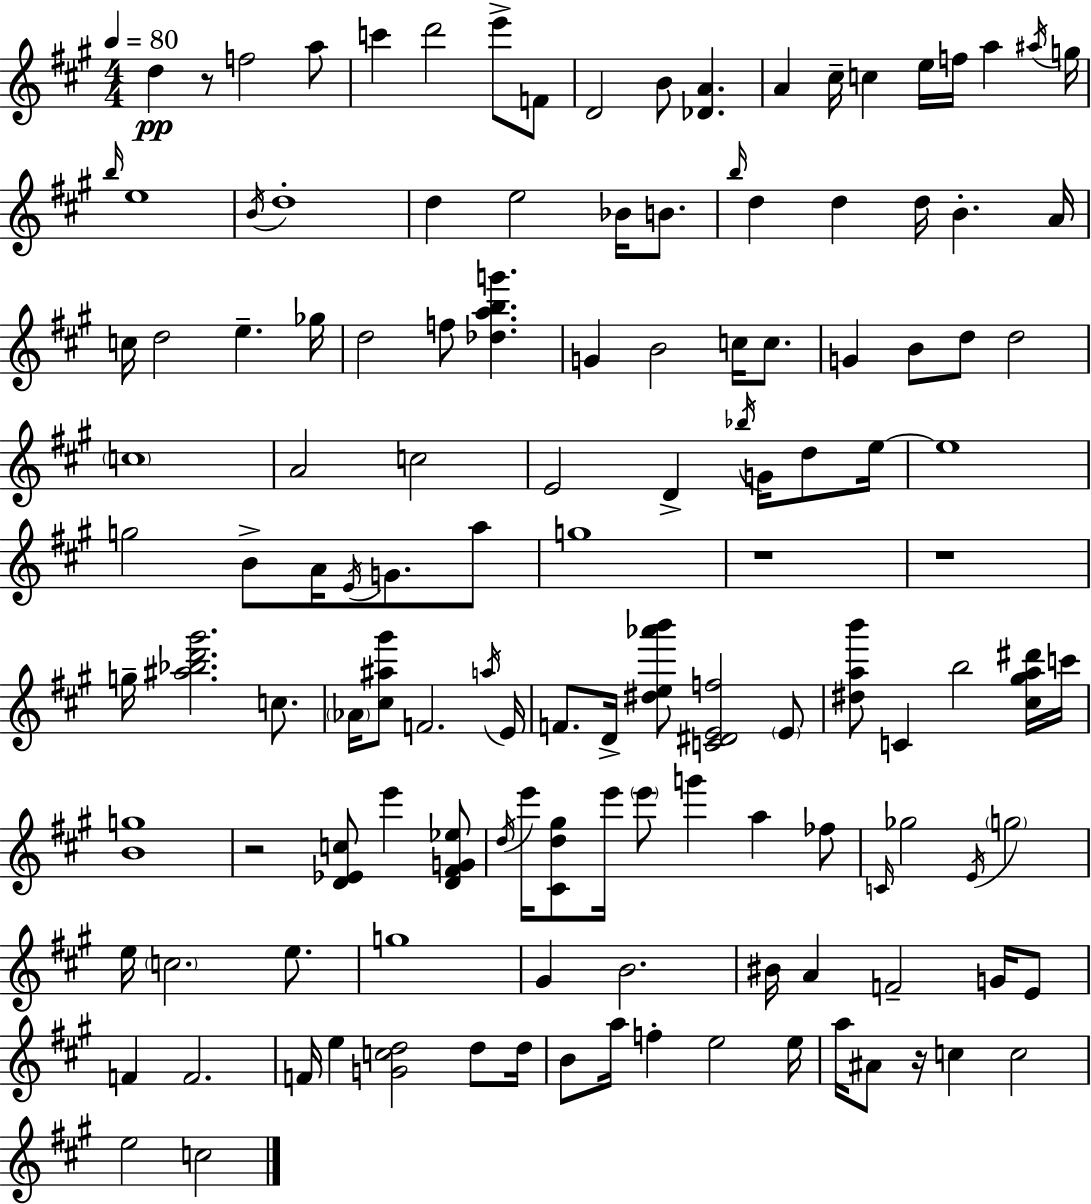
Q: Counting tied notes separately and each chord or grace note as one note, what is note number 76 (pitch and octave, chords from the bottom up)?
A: [C4,D#4,E4,F5]